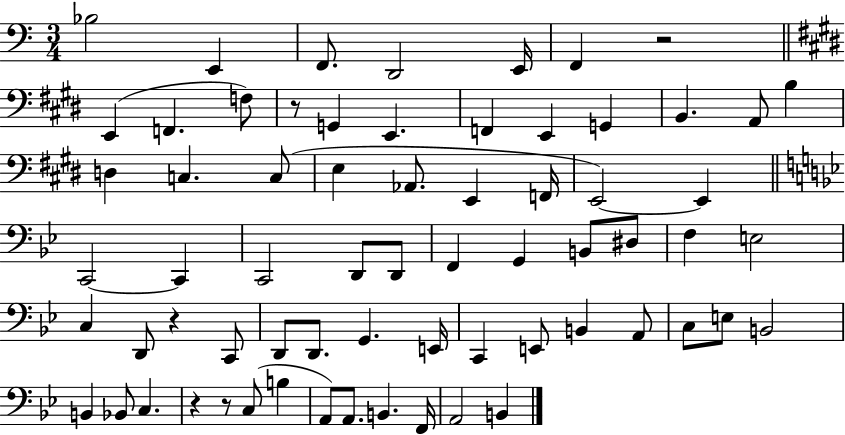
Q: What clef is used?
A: bass